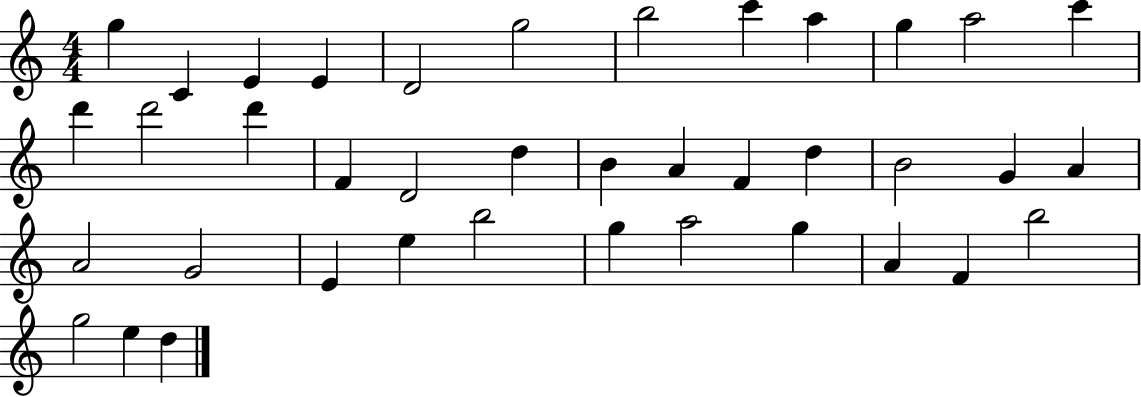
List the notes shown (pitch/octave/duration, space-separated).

G5/q C4/q E4/q E4/q D4/h G5/h B5/h C6/q A5/q G5/q A5/h C6/q D6/q D6/h D6/q F4/q D4/h D5/q B4/q A4/q F4/q D5/q B4/h G4/q A4/q A4/h G4/h E4/q E5/q B5/h G5/q A5/h G5/q A4/q F4/q B5/h G5/h E5/q D5/q